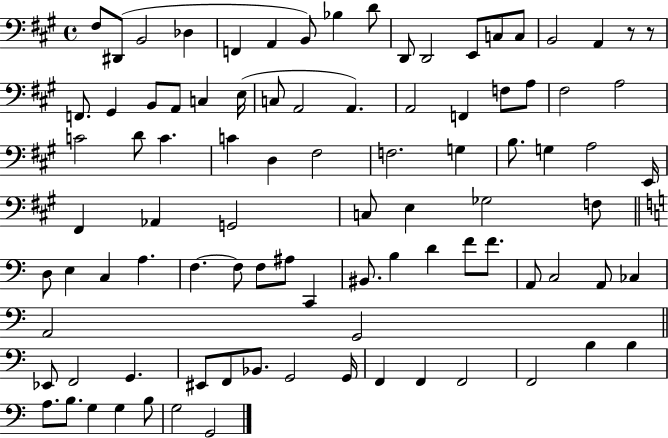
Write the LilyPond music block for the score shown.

{
  \clef bass
  \time 4/4
  \defaultTimeSignature
  \key a \major
  fis8 dis,8( b,2 des4 | f,4 a,4 b,8) bes4 d'8 | d,8 d,2 e,8 c8 c8 | b,2 a,4 r8 r8 | \break f,8. gis,4 b,8 a,8 c4 e16( | c8 a,2 a,4.) | a,2 f,4 f8 a8 | fis2 a2 | \break c'2 d'8 c'4. | c'4 d4 fis2 | f2. g4 | b8. g4 a2 e,16 | \break fis,4 aes,4 g,2 | c8 e4 ges2 f8 | \bar "||" \break \key c \major d8 e4 c4 a4. | f4.~ f8 f8 ais8 c,4 | bis,8. b4 d'4 f'8 f'8. | a,8 c2 a,8 ces4 | \break a,2 g,2 | \bar "||" \break \key c \major ees,8 f,2 g,4. | eis,8 f,8 bes,8. g,2 g,16 | f,4 f,4 f,2 | f,2 b4 b4 | \break a8. b8. g4 g4 b8 | g2 g,2 | \bar "|."
}